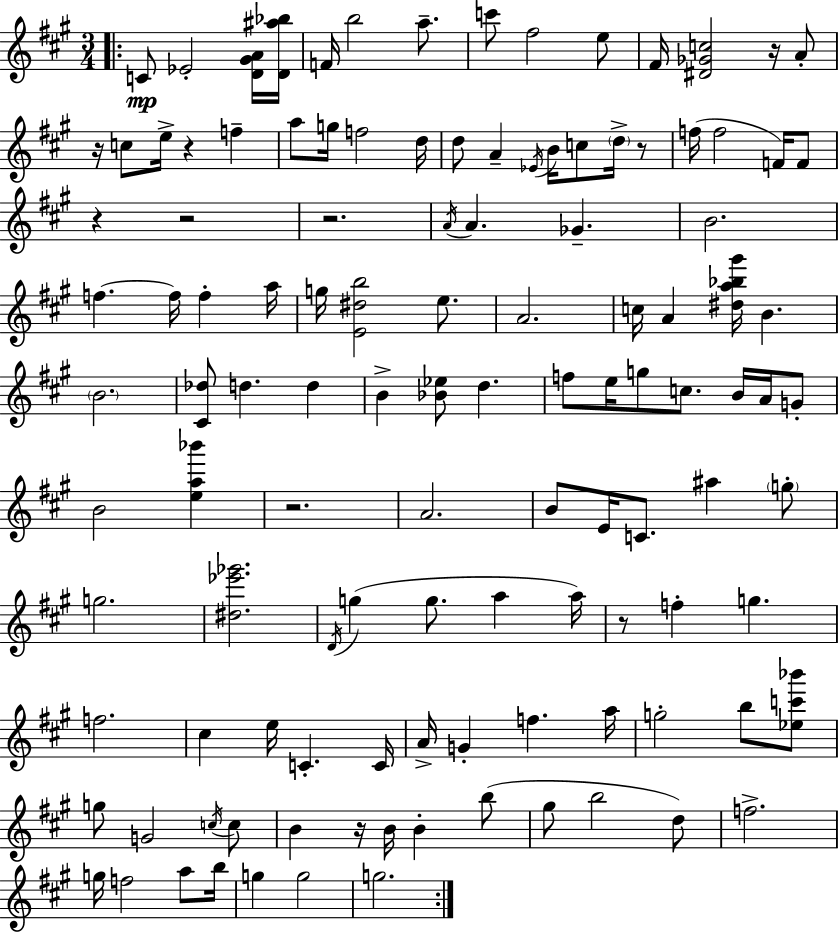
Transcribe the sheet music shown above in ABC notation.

X:1
T:
M:3/4
L:1/8
K:A
|: !mp!=C ._E4 [DGA]/2 [D^a_b]/2 | =F/2 b4 !tenuto!a3/2 | =c' f4 e | F/2 [^D_G=c]4 z/2 .A |
z/2 =c !accent!e/2 z2 !tenuto!=f2 | a =g/2 =f4 d/2 | d !tenuto!A2 {/_E/2} B/2 =c !accent!d/2 z | (=f/2 =f4 =F/2) =F |
z2 z4 | z6 | {/A/2} A3 !tenuto!_G3 | B6 |
=f3- =f/2 .=f2 a/2 | =g/2 [E^db]4 e3/2 | A6 | =c/2 A2 [^da_bg']/2 =B3 |
B6 | [C_d] =d3 =d2 | !accent!B2 [_B_e] d3 | =f e/2 =g =c3/2 B/2 A/2 .=G |
B4 [ea_b']2 | z6 | A6 | B E/2 =C3/2 ^a2 .=g |
=g6 | [^d_e'_g']6 | {/D/2} (=g2 =g3/2 a2 a/2) | z .=f2 =g3 |
=f6 | c2 e/2 .=C3 =C/2 | !accent!A/2 .=G2 =f3 a/2 | .=g4 b [_e=c'_b'] |
=g =G4 {/=c/2} =c | B2 z/2 B/2 .B2 (b | g b4 d) | !accent!=f6 |
=g/2 =f4 a b/2 | =g2 =g4 | =g6 :|